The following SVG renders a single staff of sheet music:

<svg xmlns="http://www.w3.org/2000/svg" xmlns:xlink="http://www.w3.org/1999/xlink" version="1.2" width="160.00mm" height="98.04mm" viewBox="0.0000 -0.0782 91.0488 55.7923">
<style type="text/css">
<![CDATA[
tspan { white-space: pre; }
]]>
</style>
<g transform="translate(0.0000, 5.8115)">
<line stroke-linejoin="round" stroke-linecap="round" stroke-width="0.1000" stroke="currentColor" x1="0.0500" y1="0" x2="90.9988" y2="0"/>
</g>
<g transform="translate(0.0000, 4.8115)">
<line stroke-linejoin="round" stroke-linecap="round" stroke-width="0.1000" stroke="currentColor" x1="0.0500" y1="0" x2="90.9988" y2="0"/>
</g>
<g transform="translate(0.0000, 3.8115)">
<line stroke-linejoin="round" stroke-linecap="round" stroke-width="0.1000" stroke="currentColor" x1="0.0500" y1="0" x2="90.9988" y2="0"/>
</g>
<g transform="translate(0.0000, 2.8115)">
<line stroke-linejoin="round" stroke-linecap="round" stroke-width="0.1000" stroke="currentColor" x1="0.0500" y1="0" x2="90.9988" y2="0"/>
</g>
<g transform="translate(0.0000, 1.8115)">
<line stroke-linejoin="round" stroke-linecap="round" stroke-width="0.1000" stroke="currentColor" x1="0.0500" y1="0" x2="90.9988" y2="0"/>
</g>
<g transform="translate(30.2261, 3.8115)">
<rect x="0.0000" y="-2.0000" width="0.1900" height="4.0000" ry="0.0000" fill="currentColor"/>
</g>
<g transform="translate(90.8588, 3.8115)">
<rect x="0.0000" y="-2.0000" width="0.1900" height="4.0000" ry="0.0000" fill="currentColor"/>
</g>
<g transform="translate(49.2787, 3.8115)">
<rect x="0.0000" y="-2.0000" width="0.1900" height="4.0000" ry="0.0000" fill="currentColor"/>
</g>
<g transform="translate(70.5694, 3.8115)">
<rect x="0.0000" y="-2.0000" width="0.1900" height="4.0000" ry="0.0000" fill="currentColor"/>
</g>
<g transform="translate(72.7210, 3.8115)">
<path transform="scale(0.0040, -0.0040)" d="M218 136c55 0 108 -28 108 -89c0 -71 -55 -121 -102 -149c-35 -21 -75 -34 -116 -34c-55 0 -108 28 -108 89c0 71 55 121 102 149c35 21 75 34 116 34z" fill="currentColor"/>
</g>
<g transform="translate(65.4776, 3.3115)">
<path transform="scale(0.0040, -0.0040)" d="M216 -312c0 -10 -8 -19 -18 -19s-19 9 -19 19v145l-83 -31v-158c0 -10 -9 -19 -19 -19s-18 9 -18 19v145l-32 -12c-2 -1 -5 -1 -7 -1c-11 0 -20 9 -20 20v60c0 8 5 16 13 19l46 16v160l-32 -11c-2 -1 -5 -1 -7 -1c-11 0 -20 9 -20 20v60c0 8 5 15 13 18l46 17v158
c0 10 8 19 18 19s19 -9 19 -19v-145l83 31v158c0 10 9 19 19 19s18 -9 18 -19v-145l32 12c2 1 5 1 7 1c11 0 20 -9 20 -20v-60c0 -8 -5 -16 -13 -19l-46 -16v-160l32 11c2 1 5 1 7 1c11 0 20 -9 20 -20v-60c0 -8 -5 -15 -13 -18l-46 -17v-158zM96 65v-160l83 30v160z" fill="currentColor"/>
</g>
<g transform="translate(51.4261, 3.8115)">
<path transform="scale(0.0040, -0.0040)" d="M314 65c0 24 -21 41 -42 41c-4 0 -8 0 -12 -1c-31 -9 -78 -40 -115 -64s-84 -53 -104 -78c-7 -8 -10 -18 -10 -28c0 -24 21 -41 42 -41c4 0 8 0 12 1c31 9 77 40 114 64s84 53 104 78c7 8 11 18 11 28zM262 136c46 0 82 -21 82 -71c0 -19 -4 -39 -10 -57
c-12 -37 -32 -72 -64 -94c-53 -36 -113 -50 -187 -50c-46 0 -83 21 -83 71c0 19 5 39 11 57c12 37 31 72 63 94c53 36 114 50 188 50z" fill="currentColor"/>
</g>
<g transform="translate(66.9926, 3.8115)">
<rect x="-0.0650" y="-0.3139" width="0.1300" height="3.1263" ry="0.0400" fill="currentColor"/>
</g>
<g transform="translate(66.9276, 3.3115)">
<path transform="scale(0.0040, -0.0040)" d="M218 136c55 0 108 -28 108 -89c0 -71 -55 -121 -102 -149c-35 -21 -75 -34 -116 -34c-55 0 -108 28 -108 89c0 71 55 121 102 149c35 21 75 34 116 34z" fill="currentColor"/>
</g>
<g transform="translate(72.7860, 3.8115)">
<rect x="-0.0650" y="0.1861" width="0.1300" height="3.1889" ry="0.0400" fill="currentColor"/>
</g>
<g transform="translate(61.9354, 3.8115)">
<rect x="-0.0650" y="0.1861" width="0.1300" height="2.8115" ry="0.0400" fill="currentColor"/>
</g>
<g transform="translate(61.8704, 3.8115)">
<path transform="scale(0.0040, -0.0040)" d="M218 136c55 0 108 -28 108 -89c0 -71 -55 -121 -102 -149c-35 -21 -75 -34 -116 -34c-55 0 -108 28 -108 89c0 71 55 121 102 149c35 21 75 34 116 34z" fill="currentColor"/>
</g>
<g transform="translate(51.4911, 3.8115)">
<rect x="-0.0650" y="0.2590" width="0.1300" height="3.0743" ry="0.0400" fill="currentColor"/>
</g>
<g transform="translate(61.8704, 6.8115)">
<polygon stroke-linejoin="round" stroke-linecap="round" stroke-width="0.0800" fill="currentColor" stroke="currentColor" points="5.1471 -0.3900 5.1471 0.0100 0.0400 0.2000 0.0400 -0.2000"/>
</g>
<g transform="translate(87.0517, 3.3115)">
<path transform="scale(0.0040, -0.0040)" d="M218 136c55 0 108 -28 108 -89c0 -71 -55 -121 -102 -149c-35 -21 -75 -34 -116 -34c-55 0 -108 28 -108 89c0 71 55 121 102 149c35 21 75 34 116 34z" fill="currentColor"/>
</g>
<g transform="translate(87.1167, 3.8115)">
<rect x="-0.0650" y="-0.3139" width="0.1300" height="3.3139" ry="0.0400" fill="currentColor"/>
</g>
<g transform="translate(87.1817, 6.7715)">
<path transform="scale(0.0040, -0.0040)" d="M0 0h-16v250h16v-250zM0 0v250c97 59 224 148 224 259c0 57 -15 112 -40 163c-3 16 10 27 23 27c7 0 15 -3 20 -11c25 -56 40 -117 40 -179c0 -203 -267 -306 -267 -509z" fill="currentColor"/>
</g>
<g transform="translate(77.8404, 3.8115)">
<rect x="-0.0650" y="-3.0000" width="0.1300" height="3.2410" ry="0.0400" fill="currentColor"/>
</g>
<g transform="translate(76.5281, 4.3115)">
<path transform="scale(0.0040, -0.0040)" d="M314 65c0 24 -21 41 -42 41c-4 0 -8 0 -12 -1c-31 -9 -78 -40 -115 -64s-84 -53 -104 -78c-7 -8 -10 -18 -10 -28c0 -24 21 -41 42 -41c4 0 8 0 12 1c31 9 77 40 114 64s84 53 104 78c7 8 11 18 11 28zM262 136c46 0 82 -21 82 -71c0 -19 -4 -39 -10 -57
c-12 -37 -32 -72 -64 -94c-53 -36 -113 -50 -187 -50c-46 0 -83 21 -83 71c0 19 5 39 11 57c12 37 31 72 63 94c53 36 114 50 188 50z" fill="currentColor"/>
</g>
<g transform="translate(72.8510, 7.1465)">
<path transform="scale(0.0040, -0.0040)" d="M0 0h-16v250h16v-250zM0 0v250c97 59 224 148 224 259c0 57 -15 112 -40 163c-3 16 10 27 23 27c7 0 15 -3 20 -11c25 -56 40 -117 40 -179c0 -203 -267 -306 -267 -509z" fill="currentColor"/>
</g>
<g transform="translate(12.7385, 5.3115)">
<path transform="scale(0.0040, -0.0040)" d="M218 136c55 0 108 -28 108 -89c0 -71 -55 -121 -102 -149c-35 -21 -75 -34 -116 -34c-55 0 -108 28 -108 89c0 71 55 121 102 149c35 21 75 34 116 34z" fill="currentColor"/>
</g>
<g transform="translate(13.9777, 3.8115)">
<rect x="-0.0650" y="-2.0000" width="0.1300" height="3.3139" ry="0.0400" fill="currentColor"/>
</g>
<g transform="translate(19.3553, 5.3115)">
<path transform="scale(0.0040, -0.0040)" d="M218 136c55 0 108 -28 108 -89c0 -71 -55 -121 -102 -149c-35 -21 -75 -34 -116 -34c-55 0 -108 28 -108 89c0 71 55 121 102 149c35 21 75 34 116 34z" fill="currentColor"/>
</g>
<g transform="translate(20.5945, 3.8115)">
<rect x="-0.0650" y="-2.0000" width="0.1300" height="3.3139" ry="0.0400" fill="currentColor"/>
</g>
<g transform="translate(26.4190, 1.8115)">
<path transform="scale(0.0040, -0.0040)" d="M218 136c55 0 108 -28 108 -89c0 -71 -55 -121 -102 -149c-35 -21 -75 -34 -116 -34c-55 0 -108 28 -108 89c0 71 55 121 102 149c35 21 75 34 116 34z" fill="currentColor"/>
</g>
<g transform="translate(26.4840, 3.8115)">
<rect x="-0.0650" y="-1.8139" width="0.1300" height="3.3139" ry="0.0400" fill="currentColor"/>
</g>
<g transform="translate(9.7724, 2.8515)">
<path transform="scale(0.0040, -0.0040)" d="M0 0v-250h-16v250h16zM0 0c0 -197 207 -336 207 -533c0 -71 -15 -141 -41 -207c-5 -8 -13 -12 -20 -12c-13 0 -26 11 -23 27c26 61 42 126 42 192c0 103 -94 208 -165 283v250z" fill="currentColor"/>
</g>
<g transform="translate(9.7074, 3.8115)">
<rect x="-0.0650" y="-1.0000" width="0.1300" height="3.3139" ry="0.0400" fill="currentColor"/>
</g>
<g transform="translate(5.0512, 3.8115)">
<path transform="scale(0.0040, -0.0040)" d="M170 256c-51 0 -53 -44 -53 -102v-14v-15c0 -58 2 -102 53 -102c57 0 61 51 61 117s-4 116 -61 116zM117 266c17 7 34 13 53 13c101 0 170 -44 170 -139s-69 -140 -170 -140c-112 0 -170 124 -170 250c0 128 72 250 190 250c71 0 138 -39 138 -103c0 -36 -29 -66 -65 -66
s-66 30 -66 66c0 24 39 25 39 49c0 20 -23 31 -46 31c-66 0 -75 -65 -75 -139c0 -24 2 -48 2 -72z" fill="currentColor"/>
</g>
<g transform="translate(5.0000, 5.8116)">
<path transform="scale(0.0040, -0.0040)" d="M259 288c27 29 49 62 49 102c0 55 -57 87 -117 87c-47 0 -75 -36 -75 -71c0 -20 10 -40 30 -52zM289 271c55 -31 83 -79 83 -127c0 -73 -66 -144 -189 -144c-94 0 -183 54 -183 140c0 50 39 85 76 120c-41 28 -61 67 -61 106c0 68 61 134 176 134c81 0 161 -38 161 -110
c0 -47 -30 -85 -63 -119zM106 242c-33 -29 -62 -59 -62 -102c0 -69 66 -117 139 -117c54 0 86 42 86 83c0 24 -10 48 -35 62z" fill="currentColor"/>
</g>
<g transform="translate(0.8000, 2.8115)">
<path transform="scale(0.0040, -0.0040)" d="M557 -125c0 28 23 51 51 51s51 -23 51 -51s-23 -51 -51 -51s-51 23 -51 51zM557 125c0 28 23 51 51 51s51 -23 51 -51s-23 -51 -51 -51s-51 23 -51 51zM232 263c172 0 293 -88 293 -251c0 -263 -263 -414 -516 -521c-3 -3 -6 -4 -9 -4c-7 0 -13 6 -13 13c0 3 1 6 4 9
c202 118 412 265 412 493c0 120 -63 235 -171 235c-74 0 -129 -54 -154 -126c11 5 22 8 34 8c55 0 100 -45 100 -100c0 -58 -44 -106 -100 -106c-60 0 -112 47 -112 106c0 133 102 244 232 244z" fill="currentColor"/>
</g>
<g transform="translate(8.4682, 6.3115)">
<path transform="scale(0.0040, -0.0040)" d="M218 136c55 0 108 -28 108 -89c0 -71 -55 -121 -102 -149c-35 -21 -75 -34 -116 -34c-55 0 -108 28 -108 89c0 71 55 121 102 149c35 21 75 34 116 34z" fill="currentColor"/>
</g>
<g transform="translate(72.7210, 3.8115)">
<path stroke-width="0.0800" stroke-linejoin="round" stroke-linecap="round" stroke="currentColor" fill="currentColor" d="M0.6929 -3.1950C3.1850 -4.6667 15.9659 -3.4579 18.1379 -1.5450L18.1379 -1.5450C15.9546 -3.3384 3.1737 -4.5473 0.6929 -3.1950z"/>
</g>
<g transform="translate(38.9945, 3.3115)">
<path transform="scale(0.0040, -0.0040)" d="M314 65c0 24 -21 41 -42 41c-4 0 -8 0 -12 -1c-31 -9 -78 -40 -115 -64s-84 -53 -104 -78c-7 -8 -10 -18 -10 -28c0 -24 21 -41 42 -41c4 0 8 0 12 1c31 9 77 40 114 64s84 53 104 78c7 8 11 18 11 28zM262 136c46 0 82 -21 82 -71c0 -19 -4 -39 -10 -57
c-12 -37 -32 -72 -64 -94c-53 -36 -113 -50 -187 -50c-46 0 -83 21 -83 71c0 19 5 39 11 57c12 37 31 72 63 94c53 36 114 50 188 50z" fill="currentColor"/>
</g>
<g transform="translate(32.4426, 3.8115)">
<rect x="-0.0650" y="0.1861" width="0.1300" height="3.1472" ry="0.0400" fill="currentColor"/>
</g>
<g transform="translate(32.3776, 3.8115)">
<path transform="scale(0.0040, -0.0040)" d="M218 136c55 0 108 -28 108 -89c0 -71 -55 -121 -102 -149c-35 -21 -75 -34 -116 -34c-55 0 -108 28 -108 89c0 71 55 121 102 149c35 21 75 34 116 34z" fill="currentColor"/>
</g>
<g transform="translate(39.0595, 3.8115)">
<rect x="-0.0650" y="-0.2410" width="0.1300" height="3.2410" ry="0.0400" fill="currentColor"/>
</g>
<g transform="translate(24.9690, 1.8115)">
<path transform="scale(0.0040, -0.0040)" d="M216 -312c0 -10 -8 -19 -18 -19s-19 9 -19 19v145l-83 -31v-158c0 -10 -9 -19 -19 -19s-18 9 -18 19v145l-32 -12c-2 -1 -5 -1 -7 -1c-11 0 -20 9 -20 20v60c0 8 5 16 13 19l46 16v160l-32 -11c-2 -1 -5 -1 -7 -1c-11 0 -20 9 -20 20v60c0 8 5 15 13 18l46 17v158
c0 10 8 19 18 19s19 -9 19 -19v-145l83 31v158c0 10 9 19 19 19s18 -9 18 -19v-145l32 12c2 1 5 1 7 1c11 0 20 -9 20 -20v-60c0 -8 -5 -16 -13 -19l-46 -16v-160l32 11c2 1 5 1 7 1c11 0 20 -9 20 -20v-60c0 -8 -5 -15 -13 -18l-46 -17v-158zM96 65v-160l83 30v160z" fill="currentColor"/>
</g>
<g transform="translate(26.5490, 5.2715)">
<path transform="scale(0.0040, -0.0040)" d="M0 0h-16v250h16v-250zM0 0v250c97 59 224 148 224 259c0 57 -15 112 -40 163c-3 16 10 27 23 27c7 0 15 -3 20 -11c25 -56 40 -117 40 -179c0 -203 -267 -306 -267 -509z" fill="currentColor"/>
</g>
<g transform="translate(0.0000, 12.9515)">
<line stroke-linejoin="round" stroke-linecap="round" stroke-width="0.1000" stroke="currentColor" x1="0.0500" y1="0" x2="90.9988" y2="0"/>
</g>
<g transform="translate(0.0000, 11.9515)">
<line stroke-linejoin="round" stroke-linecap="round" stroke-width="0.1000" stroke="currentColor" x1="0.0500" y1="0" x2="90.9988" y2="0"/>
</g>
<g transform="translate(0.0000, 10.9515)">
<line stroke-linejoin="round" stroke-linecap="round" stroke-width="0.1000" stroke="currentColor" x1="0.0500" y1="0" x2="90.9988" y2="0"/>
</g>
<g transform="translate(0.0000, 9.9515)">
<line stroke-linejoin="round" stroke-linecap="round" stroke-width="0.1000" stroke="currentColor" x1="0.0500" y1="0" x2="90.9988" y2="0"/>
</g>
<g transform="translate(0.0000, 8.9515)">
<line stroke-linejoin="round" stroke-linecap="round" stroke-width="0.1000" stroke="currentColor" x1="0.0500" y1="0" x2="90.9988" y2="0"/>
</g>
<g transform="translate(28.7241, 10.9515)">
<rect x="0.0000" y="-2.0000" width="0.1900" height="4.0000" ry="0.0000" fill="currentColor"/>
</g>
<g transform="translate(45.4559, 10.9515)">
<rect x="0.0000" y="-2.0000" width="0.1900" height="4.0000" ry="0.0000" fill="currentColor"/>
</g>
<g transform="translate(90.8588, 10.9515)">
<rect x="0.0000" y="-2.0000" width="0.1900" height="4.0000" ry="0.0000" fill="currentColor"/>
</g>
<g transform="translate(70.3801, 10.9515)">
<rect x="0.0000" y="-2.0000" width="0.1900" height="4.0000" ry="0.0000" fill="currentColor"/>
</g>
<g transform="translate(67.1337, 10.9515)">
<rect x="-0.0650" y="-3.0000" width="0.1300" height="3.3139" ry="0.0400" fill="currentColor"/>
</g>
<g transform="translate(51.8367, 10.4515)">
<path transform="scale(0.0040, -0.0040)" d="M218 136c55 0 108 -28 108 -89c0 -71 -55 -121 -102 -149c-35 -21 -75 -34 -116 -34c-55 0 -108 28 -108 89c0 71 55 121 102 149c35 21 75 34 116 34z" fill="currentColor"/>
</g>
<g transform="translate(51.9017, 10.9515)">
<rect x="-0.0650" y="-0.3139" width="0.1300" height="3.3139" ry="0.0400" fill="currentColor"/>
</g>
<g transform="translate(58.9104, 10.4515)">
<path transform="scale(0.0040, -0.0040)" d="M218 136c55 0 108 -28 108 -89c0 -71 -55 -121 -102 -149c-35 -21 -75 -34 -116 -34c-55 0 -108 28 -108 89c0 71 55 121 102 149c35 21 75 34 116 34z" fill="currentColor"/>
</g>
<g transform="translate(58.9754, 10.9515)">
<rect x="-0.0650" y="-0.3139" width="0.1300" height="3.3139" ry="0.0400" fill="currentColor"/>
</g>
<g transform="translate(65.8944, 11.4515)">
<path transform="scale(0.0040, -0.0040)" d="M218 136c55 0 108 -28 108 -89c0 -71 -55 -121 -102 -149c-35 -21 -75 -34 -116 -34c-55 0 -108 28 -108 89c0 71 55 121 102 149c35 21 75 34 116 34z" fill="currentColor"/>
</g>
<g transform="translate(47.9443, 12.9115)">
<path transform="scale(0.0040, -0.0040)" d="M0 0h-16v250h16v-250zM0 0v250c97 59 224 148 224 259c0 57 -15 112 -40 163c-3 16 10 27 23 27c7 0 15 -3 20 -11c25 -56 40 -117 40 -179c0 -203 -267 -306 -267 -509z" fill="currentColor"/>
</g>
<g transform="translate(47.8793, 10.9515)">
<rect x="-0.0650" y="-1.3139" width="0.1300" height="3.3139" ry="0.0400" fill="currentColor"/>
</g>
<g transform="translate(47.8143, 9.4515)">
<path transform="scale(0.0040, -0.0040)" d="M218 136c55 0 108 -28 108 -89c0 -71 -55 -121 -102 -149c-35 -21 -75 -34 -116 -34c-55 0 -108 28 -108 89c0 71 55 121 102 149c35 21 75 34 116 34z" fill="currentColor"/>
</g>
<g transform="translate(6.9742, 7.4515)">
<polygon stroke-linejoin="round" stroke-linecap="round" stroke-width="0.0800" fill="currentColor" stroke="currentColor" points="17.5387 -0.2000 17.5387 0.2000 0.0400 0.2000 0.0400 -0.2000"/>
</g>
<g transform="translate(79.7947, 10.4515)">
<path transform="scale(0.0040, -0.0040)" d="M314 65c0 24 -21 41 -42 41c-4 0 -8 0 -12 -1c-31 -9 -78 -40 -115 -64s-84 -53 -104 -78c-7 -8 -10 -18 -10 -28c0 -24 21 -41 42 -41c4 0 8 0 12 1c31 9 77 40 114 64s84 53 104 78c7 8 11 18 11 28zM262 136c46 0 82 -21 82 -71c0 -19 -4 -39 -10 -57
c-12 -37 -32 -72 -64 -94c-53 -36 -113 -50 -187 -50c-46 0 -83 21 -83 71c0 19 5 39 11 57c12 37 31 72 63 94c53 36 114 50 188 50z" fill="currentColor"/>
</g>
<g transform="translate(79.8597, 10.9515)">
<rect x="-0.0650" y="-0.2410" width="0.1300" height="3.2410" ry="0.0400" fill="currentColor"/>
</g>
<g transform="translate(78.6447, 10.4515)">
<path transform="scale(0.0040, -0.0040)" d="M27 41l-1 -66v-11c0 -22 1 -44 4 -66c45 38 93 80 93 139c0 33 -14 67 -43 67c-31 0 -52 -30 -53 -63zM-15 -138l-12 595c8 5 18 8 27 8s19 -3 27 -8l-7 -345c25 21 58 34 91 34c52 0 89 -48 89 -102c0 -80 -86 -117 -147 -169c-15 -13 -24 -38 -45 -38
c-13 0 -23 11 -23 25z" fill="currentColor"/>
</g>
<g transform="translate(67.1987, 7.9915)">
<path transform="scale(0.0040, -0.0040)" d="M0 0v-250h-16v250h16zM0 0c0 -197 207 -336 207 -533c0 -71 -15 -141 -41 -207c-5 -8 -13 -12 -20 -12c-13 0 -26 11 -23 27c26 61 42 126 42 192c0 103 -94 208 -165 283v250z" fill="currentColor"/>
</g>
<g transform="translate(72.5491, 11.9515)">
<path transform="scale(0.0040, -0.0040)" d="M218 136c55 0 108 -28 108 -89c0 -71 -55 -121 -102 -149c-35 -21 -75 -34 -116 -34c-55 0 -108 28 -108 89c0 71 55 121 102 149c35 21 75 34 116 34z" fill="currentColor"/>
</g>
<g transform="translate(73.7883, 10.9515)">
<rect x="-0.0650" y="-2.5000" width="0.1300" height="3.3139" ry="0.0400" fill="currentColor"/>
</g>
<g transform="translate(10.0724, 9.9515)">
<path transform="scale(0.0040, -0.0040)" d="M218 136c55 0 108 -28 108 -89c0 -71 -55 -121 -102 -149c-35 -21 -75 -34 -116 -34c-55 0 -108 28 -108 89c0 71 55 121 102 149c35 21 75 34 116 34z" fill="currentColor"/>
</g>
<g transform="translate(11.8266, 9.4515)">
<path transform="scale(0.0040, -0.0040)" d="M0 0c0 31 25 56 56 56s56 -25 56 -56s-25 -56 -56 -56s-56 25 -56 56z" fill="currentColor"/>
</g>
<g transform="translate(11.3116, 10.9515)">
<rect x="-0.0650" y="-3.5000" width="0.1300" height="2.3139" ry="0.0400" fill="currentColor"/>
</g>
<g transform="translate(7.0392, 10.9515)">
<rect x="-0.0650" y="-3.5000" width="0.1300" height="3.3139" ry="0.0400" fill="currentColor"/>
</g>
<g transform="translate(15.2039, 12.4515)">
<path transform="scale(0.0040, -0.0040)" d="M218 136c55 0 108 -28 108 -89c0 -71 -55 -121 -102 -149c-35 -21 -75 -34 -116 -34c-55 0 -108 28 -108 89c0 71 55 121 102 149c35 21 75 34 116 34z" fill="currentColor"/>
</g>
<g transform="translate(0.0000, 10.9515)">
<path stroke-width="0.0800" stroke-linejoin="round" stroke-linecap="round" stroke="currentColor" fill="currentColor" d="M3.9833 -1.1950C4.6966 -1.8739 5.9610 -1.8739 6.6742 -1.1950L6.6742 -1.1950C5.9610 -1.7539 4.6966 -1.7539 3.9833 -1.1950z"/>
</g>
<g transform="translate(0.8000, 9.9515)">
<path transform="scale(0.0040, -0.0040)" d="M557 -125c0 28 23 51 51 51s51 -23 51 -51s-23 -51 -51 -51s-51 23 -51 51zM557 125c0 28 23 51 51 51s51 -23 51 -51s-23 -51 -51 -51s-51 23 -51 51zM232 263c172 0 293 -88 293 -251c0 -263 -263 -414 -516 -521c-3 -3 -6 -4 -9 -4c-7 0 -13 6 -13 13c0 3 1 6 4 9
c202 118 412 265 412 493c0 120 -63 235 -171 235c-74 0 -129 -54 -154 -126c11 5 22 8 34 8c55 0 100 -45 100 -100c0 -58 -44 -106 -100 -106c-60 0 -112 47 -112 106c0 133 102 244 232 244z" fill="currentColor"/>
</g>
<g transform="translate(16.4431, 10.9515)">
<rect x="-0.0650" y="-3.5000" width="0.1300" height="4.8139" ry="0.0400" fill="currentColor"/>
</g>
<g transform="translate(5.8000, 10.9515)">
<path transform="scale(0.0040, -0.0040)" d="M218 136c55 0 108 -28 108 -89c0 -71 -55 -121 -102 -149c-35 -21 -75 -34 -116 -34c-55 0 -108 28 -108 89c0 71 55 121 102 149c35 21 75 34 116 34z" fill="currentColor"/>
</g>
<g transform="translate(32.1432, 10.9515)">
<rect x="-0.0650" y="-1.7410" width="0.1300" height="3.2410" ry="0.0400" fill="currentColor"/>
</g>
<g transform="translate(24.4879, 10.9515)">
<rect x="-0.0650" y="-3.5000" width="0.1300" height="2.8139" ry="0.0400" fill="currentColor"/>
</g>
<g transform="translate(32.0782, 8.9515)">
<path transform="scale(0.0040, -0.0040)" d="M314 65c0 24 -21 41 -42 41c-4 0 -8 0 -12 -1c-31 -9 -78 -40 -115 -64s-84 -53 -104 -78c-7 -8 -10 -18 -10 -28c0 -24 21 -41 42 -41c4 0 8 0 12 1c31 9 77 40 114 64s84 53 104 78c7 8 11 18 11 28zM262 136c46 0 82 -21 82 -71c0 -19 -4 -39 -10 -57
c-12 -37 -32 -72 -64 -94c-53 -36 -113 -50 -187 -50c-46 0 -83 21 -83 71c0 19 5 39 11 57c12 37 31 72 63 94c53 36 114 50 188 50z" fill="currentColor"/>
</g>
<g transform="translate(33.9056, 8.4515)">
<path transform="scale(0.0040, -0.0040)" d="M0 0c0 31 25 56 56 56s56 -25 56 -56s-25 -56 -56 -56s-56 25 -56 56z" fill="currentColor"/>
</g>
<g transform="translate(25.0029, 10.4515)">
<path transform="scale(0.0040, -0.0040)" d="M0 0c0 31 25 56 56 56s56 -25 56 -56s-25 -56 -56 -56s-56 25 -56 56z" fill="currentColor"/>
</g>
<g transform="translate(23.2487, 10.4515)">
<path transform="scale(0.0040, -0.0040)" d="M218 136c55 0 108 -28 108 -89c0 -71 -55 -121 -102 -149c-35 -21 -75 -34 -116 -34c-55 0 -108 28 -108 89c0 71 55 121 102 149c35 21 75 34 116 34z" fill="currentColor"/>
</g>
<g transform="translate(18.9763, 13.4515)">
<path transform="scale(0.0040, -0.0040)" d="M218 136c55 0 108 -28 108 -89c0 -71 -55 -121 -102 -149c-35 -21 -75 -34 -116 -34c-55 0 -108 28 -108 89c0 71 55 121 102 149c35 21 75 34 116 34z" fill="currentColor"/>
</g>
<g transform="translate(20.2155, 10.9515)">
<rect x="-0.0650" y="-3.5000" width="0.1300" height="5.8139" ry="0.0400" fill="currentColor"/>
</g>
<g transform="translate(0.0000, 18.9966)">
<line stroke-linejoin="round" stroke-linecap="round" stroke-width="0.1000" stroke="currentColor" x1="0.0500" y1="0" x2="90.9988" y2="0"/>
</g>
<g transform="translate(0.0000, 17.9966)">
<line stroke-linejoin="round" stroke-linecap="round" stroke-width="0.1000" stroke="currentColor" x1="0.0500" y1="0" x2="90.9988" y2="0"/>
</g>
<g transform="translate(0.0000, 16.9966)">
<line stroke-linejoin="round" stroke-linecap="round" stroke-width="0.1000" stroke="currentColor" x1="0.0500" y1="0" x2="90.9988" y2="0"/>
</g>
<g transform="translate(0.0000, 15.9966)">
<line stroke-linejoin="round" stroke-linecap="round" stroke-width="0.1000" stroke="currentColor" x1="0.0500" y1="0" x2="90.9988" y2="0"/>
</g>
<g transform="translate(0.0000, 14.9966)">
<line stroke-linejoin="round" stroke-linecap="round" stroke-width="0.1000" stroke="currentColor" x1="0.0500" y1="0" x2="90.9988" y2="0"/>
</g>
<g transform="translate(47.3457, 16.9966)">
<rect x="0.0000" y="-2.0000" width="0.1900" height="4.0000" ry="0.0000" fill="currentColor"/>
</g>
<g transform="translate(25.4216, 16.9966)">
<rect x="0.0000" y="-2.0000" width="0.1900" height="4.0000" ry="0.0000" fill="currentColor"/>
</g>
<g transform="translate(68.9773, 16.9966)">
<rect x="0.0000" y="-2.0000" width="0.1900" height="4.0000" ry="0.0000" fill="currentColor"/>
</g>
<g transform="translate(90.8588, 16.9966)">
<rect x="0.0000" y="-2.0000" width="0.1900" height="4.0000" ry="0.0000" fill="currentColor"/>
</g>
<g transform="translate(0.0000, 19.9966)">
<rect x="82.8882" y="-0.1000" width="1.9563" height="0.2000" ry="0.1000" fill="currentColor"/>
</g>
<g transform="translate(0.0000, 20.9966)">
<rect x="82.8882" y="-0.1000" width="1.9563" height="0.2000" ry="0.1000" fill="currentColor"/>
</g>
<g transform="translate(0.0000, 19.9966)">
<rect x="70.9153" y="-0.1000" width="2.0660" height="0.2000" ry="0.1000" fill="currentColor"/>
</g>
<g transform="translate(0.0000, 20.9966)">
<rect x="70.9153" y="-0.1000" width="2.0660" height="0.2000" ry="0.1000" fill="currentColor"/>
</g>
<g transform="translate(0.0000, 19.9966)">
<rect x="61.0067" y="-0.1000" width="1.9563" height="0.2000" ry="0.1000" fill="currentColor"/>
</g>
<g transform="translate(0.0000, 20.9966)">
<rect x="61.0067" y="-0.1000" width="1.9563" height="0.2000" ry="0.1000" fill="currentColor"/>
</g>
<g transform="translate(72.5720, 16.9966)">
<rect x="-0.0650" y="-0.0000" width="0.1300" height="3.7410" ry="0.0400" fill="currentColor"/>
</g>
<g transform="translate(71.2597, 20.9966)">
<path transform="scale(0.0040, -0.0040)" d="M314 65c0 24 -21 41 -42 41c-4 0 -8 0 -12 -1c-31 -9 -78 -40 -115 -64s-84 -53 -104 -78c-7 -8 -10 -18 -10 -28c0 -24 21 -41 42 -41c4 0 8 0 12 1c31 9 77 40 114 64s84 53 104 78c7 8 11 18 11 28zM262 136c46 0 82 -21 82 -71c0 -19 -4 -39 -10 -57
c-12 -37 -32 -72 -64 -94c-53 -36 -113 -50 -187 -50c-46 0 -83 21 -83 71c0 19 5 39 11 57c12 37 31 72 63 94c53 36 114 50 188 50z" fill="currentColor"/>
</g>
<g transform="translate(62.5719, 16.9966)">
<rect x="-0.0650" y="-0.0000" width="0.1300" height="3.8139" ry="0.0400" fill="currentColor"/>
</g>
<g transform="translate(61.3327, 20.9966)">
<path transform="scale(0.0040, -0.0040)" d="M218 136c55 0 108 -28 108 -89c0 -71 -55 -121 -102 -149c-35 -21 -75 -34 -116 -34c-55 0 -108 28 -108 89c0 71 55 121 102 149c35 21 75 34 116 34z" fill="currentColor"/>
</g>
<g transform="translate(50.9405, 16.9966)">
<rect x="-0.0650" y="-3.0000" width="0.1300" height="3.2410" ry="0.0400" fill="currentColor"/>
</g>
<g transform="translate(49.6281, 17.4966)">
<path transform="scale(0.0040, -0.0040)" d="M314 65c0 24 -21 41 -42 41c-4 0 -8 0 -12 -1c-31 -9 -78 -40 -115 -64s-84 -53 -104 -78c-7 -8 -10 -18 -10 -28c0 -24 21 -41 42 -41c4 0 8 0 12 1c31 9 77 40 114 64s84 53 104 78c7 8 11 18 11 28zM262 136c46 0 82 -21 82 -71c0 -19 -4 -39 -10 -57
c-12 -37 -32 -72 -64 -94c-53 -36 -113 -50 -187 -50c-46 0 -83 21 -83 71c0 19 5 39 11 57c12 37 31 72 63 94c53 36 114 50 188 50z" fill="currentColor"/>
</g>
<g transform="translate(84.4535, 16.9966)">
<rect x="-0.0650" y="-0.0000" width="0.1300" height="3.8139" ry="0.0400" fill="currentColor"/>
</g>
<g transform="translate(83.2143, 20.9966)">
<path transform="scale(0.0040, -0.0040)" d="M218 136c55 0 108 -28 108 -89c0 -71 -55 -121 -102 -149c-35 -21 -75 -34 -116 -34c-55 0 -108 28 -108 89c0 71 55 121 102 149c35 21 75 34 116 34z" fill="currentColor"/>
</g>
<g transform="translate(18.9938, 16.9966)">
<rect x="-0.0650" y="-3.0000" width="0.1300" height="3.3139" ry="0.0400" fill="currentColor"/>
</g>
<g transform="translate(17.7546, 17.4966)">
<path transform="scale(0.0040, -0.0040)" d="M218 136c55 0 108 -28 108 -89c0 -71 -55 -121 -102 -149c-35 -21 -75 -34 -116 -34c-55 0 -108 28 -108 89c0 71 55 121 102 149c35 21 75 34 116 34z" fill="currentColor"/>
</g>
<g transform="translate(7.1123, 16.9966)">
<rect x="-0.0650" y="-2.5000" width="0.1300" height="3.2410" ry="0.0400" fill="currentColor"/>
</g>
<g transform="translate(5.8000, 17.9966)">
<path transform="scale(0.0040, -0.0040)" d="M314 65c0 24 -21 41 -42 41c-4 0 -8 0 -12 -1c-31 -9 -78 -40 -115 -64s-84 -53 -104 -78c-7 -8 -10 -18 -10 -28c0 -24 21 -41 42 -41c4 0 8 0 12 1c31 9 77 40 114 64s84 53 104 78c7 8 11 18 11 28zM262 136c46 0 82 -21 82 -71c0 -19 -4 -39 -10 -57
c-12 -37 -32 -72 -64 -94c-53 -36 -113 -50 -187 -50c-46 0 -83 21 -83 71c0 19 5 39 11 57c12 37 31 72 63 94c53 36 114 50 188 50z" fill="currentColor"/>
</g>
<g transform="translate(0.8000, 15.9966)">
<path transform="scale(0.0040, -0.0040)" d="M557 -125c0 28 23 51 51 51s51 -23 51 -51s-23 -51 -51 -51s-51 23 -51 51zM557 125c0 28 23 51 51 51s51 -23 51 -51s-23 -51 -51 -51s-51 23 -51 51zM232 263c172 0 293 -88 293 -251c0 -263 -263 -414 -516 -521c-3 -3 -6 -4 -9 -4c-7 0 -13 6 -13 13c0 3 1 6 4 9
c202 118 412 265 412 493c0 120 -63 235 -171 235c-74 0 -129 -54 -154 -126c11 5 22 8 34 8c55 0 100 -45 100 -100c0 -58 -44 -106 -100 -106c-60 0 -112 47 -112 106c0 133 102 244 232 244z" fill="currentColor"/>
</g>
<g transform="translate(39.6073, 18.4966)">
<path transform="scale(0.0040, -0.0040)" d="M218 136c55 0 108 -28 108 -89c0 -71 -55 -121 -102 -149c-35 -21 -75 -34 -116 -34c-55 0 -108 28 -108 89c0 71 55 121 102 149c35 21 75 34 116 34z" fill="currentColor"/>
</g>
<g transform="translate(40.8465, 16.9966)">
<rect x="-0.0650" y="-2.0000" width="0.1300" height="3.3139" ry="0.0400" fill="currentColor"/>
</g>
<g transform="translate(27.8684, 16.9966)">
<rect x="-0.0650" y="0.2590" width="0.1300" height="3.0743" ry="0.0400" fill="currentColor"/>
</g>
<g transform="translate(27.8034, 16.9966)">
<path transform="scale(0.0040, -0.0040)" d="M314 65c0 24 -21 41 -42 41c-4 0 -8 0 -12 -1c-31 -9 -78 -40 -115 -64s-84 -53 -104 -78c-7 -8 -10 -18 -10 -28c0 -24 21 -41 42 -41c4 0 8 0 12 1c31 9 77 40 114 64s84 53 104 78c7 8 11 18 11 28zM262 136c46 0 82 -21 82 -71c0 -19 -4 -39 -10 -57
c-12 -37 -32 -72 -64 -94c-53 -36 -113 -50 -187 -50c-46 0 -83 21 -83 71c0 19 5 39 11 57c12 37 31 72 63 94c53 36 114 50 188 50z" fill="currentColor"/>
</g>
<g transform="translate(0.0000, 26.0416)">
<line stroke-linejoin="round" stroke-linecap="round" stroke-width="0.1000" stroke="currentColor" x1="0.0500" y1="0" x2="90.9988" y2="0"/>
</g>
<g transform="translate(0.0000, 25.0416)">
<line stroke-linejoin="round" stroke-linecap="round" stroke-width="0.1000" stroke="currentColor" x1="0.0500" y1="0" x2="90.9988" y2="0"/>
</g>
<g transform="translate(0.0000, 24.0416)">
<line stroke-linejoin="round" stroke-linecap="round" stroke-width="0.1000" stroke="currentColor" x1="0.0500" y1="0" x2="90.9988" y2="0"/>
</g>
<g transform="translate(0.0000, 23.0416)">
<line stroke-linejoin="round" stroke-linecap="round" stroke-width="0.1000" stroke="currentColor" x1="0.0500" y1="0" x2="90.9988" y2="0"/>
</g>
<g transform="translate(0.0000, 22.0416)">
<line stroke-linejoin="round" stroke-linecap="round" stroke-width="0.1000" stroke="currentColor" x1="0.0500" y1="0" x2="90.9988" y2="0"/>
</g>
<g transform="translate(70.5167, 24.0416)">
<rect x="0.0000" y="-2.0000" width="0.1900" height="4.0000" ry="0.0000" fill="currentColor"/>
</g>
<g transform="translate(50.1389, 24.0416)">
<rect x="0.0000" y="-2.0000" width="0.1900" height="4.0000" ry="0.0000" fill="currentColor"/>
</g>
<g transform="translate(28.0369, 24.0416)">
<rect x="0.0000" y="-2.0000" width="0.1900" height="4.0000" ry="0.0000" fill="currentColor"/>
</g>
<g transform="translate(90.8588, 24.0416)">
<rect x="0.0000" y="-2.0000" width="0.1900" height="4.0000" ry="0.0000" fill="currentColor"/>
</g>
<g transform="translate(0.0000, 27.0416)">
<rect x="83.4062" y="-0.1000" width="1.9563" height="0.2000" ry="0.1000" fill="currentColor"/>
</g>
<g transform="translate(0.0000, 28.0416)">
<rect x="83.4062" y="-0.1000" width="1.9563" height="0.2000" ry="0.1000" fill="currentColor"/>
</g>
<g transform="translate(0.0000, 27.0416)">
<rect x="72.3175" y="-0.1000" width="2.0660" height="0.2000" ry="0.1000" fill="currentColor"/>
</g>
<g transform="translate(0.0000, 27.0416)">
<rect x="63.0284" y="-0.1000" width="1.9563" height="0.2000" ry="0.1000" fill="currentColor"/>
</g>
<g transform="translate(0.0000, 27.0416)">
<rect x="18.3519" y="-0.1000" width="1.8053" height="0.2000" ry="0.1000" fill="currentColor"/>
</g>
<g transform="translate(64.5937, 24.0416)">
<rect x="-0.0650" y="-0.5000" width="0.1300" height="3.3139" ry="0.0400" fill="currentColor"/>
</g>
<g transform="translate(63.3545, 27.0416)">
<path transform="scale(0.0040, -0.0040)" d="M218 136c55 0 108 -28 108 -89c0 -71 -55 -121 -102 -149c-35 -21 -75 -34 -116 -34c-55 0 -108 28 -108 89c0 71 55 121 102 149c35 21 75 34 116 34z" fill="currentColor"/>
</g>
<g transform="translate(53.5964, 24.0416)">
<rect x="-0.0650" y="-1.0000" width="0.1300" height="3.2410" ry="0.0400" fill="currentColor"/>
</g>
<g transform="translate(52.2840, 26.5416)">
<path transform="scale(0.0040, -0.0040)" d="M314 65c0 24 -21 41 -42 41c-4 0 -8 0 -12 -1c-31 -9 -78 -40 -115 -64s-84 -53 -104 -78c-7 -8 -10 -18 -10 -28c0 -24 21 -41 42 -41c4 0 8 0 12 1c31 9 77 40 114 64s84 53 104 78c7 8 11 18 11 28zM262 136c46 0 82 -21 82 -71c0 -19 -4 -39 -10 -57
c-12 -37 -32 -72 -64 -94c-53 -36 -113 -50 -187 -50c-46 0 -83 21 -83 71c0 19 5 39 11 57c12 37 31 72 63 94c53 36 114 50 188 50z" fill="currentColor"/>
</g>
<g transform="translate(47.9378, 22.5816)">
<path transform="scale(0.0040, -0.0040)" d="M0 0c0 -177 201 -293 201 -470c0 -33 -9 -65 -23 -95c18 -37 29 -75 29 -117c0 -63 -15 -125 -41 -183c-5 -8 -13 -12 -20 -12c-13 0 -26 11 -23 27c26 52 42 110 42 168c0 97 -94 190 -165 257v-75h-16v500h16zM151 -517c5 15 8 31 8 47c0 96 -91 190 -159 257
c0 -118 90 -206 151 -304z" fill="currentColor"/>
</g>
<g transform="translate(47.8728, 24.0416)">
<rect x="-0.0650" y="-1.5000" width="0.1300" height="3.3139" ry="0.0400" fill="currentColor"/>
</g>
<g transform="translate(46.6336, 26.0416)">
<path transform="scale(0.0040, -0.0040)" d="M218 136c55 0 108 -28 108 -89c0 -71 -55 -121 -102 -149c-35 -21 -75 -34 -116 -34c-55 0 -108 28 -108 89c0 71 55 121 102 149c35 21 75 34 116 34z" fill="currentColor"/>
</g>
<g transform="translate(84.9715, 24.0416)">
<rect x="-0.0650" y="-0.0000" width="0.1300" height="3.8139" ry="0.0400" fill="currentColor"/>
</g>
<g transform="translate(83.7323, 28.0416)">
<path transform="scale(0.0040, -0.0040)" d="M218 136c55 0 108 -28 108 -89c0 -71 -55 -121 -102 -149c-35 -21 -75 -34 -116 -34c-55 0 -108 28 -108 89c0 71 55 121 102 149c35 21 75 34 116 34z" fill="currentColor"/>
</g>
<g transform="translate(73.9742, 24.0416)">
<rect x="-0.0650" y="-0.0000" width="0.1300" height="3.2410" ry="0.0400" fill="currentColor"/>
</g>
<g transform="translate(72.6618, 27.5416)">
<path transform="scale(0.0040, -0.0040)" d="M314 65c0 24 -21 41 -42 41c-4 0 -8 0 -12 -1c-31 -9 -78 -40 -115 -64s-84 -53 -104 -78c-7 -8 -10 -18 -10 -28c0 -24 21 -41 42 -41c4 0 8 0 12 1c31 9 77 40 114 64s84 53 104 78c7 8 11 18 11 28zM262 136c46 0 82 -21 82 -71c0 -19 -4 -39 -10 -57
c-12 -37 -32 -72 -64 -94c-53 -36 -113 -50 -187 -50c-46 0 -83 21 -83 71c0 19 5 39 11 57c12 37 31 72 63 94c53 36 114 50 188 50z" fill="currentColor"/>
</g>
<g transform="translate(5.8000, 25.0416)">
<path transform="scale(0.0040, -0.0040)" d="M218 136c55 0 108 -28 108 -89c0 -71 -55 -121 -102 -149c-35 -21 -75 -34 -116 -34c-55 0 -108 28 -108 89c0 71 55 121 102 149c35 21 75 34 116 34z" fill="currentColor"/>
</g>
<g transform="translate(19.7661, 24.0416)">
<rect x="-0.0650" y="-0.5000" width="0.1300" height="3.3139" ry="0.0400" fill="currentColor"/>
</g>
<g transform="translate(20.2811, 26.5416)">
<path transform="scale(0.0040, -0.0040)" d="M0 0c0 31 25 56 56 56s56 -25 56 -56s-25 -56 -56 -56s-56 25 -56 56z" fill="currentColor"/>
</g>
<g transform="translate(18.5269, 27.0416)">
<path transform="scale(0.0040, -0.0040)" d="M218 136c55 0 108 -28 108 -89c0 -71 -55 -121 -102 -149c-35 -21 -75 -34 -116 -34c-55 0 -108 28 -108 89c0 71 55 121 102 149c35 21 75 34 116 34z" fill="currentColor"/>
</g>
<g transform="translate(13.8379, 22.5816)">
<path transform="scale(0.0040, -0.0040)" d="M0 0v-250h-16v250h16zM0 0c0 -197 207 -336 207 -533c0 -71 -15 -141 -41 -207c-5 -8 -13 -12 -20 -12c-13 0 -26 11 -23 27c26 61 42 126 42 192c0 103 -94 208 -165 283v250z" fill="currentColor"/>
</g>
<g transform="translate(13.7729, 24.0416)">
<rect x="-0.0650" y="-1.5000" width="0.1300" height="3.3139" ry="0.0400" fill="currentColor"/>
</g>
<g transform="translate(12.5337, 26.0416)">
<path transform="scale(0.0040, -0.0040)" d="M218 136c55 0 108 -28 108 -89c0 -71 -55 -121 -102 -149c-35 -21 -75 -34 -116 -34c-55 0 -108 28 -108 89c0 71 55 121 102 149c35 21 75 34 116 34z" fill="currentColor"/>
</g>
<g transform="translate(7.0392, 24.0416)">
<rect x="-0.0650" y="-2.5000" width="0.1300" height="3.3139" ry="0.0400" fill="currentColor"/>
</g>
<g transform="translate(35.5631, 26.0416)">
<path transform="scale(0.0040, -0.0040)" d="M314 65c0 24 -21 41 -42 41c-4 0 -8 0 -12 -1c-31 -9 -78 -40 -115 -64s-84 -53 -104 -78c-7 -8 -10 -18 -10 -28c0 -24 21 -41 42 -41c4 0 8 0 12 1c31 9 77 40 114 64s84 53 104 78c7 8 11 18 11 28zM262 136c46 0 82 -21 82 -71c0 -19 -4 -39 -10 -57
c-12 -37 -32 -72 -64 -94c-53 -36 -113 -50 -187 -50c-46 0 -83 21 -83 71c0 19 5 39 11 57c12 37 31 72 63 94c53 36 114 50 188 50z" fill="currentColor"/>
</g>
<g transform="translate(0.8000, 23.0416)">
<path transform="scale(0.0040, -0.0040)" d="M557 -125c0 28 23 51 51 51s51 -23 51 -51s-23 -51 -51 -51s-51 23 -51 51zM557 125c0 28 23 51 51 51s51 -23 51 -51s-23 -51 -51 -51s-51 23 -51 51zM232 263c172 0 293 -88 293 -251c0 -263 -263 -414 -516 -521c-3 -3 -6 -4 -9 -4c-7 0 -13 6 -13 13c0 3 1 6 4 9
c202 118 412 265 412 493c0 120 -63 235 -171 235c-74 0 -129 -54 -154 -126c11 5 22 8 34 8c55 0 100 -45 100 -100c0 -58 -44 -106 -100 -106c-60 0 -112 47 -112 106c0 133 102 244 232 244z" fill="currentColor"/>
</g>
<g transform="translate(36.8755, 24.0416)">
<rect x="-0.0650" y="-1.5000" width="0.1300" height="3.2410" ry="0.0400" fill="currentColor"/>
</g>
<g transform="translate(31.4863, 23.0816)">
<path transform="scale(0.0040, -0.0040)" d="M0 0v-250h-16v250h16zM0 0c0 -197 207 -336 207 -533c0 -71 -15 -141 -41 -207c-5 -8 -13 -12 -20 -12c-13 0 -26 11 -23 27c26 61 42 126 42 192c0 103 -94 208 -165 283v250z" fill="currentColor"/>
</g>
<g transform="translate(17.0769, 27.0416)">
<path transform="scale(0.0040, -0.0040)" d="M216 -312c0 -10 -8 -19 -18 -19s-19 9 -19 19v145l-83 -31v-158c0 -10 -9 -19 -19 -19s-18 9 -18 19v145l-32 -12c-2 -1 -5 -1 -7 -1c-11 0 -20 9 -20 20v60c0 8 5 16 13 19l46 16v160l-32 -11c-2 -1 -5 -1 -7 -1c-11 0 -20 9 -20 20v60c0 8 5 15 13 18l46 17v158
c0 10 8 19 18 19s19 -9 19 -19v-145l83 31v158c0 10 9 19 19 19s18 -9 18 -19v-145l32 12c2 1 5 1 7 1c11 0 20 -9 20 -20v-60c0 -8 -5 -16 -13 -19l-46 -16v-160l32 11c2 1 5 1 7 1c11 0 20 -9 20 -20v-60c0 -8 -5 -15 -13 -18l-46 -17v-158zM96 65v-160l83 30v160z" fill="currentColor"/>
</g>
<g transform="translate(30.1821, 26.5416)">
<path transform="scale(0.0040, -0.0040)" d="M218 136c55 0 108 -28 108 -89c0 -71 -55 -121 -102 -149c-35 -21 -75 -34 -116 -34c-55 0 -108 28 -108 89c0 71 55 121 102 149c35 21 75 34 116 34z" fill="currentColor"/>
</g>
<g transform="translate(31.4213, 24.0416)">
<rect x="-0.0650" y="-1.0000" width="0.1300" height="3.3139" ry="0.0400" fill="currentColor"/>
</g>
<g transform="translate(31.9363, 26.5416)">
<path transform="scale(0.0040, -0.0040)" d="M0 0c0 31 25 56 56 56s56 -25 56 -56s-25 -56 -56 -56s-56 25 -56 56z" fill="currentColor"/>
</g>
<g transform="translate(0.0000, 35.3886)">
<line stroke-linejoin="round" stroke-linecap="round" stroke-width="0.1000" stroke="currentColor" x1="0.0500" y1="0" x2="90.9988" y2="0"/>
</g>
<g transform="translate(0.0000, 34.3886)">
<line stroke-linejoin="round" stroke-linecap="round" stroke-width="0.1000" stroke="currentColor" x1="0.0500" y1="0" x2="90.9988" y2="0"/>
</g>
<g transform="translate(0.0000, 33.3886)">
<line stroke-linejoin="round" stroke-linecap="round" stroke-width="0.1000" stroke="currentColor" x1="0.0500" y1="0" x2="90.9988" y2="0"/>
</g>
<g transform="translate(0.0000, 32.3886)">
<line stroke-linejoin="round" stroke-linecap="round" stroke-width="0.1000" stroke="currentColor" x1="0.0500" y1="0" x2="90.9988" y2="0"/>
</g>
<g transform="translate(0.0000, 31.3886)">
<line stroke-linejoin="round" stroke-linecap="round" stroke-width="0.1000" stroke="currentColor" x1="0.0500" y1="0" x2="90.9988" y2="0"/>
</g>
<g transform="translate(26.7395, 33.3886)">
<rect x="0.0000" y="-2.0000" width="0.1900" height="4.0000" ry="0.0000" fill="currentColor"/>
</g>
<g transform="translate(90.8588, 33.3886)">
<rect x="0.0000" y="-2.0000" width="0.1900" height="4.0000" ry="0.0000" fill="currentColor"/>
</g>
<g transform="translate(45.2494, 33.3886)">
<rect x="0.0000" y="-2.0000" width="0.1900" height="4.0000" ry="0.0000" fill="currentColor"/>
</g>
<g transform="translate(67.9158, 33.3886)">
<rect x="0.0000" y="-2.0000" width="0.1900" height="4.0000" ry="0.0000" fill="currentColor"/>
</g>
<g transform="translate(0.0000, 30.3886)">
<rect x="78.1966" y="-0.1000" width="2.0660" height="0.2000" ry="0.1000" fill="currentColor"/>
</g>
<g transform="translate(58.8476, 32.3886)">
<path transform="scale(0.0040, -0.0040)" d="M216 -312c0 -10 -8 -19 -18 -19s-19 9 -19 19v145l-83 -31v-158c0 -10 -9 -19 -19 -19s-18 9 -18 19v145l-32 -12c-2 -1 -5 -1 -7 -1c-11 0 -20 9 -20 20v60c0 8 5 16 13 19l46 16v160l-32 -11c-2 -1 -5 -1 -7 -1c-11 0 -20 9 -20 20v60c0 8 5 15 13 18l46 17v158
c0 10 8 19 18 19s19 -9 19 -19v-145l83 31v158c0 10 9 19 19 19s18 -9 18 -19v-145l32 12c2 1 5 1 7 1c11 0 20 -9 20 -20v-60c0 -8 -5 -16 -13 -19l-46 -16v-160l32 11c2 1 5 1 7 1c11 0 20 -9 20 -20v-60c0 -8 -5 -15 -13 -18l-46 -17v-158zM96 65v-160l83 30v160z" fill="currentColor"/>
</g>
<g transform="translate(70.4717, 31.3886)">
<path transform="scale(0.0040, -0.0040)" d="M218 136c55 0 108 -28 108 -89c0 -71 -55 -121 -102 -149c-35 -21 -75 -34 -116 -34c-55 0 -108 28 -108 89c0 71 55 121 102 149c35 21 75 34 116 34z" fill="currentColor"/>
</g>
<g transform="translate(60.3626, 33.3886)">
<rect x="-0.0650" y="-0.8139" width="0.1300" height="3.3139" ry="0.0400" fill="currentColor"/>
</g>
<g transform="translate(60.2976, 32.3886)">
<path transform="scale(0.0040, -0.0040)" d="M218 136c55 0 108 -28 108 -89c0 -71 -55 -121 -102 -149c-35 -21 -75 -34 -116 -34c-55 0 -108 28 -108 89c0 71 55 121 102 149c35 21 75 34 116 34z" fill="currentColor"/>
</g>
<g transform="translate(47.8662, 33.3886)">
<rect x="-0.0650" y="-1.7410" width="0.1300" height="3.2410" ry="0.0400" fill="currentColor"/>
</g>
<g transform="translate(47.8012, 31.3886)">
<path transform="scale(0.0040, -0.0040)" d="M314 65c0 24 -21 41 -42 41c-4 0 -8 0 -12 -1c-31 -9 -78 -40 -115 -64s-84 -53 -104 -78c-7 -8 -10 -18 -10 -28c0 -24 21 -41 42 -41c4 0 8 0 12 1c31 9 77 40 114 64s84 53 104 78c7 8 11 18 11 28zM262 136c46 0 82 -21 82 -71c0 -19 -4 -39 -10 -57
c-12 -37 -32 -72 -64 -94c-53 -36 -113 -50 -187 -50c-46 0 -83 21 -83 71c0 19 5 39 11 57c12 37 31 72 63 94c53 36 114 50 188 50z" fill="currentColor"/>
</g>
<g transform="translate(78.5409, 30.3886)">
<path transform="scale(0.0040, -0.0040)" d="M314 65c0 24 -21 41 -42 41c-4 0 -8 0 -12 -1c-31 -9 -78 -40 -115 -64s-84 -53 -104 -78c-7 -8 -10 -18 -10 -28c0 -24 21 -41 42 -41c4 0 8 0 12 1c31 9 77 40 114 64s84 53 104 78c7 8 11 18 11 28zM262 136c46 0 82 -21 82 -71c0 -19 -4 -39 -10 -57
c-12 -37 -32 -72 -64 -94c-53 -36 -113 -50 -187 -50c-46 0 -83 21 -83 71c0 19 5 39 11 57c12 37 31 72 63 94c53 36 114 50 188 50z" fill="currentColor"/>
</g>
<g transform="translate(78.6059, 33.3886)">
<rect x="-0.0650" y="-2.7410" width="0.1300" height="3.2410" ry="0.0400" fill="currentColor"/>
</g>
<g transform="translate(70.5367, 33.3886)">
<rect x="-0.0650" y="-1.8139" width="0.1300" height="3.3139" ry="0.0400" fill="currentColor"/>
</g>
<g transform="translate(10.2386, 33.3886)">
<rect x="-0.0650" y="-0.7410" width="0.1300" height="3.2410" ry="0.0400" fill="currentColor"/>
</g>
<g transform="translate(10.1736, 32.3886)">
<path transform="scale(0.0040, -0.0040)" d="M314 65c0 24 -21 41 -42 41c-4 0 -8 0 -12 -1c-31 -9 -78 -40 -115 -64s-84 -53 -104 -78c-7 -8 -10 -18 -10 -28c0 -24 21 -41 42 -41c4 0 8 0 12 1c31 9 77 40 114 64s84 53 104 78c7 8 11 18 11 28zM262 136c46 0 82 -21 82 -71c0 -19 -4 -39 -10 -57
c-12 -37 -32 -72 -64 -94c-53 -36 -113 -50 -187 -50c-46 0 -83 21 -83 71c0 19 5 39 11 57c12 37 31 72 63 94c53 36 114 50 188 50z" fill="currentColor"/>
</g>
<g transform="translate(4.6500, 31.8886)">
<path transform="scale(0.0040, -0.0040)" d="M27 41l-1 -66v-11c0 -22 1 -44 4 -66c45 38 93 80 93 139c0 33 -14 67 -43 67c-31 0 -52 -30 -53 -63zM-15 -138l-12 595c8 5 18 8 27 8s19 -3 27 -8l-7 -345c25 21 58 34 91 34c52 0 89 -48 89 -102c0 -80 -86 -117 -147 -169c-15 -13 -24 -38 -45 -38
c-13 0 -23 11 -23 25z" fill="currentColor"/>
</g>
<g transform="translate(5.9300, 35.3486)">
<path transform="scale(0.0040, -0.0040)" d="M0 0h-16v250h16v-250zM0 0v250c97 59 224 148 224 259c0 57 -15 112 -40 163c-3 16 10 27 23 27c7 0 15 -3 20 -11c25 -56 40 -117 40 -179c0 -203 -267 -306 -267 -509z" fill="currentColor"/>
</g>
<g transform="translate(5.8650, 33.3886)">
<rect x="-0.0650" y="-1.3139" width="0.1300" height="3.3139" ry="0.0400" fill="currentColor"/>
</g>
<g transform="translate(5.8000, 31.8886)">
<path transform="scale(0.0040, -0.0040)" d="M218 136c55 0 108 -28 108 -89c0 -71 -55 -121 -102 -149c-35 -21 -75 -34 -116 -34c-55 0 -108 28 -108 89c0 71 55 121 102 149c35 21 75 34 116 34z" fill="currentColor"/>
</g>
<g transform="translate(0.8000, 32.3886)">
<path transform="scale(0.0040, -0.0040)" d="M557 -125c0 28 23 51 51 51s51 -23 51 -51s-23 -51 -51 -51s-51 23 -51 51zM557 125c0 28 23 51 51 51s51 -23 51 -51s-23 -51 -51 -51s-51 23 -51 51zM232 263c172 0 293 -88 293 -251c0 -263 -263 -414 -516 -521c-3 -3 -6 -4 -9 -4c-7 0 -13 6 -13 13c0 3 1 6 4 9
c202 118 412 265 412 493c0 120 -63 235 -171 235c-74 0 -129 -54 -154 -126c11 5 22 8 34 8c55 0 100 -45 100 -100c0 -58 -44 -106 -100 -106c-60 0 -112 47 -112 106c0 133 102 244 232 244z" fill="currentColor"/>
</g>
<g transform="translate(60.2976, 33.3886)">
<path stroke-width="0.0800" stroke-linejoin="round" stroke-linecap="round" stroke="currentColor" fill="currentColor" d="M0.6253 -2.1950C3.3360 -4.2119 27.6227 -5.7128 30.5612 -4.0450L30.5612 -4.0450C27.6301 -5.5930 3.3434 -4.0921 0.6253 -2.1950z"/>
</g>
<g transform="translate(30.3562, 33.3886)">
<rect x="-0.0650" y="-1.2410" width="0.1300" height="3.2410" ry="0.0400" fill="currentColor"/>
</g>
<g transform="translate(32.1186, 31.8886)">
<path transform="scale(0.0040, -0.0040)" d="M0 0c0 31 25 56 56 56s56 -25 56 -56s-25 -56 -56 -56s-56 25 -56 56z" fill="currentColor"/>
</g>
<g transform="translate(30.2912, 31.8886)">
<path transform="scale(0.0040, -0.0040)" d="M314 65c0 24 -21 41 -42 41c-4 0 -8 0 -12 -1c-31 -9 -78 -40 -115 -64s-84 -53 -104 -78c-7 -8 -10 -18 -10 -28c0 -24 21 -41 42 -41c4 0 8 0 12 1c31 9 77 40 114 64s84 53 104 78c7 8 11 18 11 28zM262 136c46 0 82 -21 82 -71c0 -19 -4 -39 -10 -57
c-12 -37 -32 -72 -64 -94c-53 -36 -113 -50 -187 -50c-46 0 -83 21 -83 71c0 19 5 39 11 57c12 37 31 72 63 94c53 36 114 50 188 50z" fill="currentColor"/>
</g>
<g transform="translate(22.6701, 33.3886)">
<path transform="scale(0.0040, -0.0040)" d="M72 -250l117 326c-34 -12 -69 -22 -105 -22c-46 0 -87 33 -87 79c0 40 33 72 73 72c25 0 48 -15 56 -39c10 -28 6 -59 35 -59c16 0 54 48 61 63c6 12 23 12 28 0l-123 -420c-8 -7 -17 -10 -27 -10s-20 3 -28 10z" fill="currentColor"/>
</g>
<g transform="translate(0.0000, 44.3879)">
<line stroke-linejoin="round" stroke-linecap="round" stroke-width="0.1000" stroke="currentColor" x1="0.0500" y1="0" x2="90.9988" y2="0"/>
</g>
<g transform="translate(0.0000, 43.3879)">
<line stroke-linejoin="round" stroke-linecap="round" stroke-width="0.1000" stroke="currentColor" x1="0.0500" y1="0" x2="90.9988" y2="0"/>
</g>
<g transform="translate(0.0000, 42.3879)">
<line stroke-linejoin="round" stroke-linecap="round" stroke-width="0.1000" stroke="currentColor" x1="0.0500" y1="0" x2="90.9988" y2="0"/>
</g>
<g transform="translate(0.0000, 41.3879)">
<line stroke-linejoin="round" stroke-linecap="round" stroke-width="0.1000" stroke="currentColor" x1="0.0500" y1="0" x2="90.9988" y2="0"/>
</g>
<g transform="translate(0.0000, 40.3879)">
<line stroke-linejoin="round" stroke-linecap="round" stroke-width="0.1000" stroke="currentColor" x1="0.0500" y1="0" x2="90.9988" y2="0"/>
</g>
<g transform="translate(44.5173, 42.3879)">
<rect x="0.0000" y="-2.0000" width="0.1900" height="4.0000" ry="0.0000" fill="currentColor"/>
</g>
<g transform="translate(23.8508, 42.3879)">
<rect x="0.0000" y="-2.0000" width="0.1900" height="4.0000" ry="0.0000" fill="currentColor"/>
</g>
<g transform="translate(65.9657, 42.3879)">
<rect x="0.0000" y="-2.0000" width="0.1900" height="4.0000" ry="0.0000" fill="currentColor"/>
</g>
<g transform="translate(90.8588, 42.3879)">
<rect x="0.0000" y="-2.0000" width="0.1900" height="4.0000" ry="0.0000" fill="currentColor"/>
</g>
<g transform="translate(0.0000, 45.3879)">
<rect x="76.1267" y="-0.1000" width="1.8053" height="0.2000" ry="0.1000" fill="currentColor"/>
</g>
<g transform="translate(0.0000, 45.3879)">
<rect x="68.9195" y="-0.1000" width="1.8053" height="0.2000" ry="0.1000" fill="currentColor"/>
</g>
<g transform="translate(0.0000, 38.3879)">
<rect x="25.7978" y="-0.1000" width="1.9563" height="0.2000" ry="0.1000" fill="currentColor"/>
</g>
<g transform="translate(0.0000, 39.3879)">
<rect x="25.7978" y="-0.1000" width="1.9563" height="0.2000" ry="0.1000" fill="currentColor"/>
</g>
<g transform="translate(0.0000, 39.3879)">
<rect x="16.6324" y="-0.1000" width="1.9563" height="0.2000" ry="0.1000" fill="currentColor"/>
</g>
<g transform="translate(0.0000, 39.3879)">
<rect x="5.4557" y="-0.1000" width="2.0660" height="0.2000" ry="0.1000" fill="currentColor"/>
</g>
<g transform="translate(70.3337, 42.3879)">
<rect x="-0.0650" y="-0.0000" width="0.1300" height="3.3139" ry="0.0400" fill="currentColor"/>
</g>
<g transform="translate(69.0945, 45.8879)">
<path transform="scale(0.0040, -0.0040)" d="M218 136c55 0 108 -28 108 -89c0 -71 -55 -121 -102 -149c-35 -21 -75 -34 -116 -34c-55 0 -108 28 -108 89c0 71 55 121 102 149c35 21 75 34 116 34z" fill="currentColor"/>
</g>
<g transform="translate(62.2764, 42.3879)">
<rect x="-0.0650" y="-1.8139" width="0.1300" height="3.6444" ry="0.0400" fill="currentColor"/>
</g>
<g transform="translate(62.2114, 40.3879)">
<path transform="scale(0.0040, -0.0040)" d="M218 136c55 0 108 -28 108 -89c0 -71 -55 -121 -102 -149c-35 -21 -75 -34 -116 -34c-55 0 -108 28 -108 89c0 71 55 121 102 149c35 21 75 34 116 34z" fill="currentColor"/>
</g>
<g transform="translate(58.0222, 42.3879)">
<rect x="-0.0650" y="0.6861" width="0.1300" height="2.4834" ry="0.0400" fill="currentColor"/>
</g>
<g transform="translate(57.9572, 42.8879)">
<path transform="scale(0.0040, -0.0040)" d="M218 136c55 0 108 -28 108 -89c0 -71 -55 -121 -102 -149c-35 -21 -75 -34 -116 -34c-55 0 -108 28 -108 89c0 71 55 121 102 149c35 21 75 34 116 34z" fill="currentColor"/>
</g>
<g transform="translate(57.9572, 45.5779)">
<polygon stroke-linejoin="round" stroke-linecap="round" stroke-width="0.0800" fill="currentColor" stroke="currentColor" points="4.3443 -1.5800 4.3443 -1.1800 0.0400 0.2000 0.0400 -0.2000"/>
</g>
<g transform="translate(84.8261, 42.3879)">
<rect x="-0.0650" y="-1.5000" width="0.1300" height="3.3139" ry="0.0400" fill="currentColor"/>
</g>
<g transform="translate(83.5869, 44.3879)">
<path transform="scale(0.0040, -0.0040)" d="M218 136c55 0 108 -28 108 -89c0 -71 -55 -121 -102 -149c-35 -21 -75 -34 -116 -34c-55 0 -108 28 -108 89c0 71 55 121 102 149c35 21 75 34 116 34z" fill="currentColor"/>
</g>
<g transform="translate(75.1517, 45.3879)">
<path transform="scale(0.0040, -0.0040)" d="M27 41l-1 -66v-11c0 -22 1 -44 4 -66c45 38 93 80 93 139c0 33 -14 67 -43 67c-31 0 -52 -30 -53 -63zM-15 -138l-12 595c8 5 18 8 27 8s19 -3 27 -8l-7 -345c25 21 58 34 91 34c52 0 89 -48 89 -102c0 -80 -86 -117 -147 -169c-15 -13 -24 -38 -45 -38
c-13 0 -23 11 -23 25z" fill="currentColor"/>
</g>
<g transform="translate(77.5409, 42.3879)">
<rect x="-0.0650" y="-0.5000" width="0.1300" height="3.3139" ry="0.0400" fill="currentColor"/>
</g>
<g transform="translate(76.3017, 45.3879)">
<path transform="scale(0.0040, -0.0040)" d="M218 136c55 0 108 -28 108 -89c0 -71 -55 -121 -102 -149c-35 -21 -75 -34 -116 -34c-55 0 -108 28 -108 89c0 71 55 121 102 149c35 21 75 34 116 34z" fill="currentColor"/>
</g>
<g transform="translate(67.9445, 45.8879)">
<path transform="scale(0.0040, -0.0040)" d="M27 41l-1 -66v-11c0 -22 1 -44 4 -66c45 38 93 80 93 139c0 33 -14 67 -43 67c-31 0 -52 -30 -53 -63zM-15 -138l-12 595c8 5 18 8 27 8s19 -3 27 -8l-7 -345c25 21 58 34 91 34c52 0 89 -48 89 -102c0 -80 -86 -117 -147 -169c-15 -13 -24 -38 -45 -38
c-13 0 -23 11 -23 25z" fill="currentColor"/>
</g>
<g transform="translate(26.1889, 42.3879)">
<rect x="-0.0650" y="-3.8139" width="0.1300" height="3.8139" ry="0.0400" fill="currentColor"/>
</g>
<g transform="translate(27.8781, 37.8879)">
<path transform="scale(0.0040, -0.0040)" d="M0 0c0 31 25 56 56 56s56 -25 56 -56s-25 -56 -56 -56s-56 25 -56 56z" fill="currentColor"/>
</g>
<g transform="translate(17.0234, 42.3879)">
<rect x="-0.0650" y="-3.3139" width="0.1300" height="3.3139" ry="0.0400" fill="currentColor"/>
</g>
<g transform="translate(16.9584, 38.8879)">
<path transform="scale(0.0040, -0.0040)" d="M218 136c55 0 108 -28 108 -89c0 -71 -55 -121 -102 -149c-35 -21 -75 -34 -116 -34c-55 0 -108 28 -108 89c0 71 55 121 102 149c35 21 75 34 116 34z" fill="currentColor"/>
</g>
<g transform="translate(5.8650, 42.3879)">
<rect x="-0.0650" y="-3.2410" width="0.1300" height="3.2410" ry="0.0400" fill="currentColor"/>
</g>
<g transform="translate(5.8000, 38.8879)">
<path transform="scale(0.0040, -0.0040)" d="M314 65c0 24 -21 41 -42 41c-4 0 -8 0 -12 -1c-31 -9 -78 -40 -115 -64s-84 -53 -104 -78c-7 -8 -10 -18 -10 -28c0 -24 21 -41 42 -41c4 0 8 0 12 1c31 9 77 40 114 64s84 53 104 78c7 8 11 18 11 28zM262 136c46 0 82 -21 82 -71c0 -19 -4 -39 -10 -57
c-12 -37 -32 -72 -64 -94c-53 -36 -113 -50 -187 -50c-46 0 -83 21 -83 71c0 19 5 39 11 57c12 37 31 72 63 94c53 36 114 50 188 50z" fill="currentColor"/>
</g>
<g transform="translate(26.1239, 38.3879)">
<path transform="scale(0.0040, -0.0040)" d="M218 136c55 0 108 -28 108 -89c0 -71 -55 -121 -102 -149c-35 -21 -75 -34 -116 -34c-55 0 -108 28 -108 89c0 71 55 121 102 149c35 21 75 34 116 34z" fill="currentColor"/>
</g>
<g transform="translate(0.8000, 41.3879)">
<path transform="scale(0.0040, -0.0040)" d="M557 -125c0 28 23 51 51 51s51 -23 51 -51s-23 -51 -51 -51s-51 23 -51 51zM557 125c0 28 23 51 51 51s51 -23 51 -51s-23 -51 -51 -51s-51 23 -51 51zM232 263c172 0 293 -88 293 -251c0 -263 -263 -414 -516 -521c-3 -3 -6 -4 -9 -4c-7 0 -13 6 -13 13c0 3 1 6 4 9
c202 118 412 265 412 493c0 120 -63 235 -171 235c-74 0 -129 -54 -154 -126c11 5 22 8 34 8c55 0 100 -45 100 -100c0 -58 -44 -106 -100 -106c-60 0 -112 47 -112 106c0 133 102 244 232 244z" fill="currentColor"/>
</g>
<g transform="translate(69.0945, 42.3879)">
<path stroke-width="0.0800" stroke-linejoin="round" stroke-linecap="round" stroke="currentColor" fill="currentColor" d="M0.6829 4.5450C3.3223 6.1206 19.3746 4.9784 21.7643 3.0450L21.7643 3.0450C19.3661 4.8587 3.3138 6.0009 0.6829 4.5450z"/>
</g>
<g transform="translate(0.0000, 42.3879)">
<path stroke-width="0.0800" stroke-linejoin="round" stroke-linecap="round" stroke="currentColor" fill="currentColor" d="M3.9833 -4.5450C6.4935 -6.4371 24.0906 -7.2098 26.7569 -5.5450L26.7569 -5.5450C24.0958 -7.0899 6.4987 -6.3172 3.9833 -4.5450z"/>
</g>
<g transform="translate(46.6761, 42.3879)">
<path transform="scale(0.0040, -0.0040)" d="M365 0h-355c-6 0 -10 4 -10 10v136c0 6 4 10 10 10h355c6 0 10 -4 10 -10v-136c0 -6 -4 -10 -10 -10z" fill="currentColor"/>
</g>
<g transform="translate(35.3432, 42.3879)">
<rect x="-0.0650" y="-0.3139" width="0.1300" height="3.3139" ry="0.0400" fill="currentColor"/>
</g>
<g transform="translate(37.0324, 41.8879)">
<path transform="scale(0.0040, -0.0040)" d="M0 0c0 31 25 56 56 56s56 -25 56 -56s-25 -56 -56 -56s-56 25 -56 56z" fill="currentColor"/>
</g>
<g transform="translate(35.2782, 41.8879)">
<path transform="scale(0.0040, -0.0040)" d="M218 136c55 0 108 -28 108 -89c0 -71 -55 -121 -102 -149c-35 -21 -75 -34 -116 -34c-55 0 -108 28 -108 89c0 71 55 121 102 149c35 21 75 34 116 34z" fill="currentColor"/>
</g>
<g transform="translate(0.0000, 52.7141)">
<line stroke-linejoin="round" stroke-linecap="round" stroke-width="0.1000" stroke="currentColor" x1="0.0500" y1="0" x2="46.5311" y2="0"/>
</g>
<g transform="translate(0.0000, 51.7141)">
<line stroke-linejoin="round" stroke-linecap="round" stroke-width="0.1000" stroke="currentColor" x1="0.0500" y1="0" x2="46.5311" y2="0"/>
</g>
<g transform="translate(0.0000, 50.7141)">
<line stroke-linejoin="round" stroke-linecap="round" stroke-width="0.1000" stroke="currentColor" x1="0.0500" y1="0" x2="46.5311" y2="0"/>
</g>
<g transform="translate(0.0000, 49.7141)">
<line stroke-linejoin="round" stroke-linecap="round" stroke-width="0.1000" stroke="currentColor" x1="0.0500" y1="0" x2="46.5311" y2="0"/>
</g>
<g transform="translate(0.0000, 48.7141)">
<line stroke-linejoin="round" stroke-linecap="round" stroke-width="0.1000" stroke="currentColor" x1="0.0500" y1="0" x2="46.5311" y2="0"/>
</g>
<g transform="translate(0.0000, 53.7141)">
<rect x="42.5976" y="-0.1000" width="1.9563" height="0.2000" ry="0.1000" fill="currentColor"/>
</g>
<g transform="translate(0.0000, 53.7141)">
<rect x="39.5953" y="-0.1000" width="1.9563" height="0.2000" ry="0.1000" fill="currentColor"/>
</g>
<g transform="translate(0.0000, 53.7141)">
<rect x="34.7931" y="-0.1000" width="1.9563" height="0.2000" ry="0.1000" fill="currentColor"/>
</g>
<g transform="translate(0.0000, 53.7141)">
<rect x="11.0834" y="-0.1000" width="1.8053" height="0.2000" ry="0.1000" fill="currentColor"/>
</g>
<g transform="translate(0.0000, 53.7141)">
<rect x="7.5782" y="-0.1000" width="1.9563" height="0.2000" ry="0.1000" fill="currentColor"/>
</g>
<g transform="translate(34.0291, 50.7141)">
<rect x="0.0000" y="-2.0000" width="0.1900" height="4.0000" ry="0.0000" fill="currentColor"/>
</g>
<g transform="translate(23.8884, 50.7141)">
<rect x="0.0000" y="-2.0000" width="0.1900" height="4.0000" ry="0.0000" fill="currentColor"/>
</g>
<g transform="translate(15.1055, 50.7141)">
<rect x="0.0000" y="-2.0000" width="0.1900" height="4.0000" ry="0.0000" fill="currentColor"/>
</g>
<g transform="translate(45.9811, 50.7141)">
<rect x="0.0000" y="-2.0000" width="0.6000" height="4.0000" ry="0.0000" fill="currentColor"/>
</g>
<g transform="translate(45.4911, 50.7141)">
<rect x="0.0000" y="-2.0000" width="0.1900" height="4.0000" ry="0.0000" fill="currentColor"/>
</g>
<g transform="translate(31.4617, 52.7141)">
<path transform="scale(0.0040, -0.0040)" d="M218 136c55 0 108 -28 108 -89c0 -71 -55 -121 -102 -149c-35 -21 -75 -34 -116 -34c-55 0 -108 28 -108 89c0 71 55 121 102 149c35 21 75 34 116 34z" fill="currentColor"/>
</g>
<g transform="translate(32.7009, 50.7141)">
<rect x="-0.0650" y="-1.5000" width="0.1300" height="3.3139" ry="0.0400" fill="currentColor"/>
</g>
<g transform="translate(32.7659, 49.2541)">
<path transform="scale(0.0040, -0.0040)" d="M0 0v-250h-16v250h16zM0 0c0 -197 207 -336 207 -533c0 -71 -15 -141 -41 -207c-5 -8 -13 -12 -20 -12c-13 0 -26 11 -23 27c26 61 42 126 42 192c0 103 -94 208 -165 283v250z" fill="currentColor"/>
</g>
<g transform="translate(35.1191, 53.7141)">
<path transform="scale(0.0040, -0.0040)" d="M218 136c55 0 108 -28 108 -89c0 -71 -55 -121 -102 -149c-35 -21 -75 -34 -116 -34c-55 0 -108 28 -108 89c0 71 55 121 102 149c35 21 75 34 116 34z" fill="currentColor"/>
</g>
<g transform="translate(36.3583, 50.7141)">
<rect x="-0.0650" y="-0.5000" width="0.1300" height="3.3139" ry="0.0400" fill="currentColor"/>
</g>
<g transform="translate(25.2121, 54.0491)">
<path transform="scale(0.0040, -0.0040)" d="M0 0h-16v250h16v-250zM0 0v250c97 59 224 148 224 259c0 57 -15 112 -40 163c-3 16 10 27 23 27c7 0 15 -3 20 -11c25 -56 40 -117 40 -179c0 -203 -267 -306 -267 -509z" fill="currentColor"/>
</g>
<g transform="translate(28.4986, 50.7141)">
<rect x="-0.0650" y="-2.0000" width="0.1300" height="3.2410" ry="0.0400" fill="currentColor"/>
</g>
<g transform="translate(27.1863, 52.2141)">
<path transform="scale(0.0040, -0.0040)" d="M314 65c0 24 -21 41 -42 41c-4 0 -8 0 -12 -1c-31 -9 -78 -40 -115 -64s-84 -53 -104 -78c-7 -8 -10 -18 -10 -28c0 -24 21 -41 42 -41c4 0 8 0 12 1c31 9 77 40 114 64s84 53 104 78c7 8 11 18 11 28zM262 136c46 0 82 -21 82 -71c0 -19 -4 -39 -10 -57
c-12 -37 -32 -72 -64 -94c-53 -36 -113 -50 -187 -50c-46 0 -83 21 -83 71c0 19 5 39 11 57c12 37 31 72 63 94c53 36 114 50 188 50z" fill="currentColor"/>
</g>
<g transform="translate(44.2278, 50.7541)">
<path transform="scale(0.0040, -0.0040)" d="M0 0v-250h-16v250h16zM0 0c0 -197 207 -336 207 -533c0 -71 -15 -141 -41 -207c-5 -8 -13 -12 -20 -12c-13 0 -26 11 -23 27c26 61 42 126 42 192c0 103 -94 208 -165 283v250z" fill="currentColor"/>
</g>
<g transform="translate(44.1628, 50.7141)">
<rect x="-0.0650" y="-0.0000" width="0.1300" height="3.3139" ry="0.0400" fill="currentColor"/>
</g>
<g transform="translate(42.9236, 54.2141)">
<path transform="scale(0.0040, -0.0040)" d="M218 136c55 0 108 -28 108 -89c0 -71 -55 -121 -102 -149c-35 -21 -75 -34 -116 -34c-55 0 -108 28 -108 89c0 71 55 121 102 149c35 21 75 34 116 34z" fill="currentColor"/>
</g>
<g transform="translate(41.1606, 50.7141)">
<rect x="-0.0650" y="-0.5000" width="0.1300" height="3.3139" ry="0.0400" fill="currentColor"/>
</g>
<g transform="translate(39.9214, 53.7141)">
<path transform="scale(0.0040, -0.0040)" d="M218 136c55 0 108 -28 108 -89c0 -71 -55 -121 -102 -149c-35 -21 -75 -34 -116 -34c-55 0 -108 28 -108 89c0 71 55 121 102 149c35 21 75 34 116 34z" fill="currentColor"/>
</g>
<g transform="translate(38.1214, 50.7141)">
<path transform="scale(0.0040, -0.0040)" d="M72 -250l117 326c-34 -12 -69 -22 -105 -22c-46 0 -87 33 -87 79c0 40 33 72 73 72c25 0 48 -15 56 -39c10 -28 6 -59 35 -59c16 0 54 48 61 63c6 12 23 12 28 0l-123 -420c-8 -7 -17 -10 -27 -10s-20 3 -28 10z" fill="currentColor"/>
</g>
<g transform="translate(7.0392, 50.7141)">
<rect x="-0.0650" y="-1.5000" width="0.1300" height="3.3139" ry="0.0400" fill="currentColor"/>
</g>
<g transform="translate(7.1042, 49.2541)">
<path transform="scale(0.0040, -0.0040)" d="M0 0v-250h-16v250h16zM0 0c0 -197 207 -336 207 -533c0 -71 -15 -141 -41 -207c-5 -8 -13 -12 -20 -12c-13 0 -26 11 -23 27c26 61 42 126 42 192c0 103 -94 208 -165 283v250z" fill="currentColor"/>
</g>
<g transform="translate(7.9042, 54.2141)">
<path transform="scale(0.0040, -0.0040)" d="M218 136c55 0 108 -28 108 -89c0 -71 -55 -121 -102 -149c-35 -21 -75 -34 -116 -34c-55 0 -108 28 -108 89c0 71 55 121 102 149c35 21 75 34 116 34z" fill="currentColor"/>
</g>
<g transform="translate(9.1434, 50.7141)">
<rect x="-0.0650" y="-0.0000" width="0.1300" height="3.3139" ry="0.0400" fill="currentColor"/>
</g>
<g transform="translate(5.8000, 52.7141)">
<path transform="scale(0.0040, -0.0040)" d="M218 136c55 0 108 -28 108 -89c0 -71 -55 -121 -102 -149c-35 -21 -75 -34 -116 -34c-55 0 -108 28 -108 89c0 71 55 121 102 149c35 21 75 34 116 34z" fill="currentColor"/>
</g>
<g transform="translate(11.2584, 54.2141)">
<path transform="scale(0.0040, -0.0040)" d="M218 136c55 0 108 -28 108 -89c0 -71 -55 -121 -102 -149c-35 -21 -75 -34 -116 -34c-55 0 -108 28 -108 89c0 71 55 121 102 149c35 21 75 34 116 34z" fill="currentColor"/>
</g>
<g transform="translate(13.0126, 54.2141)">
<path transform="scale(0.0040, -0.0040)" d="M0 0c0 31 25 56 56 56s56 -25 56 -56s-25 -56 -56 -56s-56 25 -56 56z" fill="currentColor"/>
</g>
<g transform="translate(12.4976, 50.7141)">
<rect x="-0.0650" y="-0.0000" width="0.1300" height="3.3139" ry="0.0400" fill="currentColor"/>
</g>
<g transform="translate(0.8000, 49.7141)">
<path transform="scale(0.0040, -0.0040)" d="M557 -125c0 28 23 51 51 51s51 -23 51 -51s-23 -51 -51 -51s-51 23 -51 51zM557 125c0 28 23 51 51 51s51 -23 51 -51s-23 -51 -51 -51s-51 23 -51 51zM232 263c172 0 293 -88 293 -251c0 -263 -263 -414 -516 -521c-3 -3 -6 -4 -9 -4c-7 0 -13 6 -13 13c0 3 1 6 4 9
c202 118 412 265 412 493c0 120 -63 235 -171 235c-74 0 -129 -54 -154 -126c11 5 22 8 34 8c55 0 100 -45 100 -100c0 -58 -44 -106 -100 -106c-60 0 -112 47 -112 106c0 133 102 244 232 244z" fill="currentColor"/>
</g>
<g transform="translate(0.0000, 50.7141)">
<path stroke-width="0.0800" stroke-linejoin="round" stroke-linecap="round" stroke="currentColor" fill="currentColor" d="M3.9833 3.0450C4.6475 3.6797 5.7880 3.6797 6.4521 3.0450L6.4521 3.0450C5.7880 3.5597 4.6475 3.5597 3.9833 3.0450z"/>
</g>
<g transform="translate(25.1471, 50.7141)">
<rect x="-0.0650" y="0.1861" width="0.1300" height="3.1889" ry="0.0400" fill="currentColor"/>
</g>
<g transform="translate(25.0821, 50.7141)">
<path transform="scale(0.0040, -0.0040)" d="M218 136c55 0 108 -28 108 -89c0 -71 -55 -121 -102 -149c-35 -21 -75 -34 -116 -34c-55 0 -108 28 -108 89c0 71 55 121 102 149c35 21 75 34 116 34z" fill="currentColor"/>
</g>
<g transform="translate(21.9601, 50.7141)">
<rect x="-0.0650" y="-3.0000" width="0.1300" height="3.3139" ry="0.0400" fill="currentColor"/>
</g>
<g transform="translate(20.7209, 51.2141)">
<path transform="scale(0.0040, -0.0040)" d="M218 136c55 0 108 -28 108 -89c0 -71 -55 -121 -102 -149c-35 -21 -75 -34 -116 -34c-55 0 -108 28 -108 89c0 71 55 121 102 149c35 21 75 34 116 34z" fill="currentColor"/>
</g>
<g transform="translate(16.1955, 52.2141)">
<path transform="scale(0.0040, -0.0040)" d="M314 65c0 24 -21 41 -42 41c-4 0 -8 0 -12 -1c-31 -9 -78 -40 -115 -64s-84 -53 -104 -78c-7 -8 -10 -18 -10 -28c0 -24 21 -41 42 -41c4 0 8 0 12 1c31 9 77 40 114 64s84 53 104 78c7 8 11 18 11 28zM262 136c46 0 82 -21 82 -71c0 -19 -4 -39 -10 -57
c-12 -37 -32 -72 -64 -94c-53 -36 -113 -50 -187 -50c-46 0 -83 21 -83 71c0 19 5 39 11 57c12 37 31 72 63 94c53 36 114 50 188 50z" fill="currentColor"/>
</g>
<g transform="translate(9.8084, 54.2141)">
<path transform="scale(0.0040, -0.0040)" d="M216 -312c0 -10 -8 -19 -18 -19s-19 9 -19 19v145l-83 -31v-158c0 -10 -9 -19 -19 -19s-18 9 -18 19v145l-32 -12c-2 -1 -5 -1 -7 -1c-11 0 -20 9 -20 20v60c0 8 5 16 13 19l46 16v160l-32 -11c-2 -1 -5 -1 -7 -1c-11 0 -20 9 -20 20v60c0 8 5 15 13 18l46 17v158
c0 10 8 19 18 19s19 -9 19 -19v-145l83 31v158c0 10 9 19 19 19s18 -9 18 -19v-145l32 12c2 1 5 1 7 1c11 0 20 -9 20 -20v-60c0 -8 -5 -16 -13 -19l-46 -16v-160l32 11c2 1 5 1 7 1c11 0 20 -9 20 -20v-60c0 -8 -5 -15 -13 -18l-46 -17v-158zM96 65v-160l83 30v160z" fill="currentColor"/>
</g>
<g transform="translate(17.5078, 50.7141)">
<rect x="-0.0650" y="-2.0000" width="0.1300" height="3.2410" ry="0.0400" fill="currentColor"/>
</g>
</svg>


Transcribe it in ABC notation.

X:1
T:
M:6/8
L:1/8
K:C clef=bass
F,, A,,2 A,,2 ^A, | D,2 E,4 | D,4 D, ^E, | (D, C,4 E, |
D,) F,3/2 A,, F,, E,3/2 | A,6 | G, E,2 E,2 C, | B,,2 _E,4 |
B,,4 C,2 | D,4 A,,2 | C,4 C,,2 | C,,4 C,,2 |
B,,2 G,, ^E,,3 | F,,3/2 G,,4 G,,/2 | F,,4 E,,2 | D,,4 C,,2 |
_G, F,4 z | G,6 | A,4 (^F,2 | A,2 C4 |
D4 D2 | E3) E,3 | z4 C, A, | (_D,,2 _E,,2 G,,2 |
G,,) D,,2 ^D,,3 | A,,4 C,2 | D, A,,4 G,, | E,,2 z E,,2 D,, |]